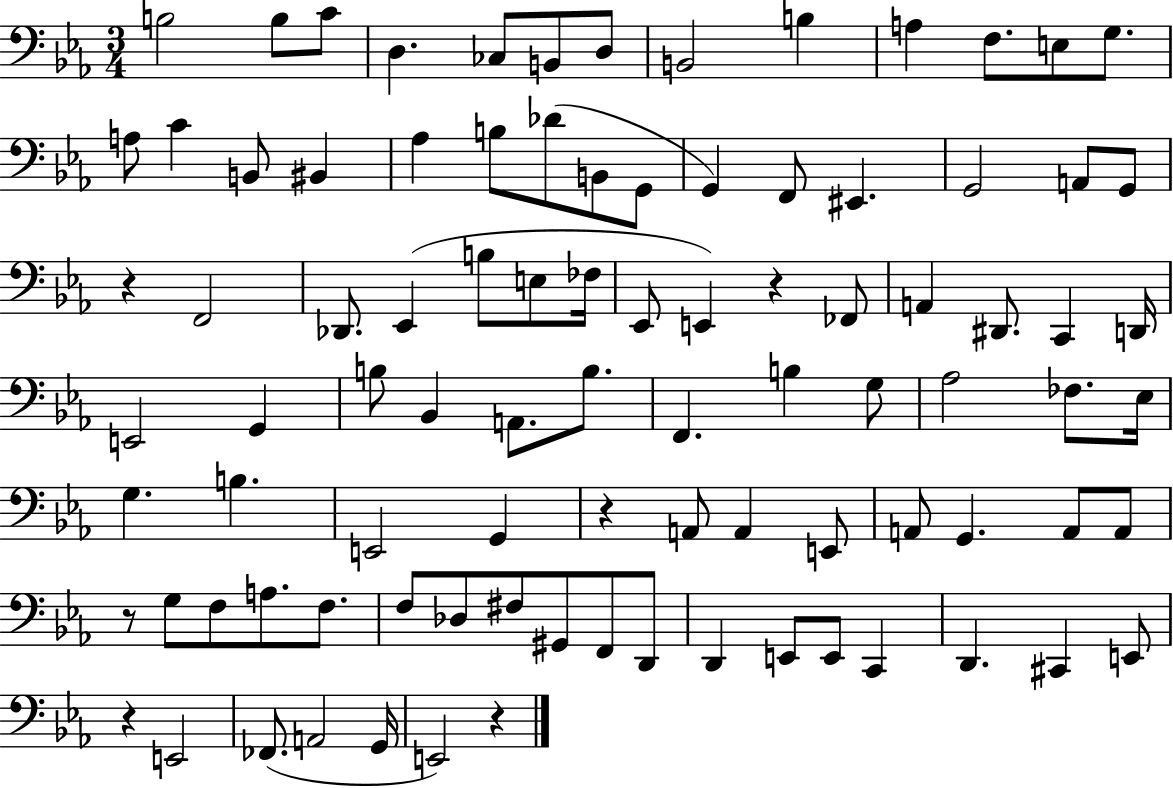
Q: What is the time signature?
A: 3/4